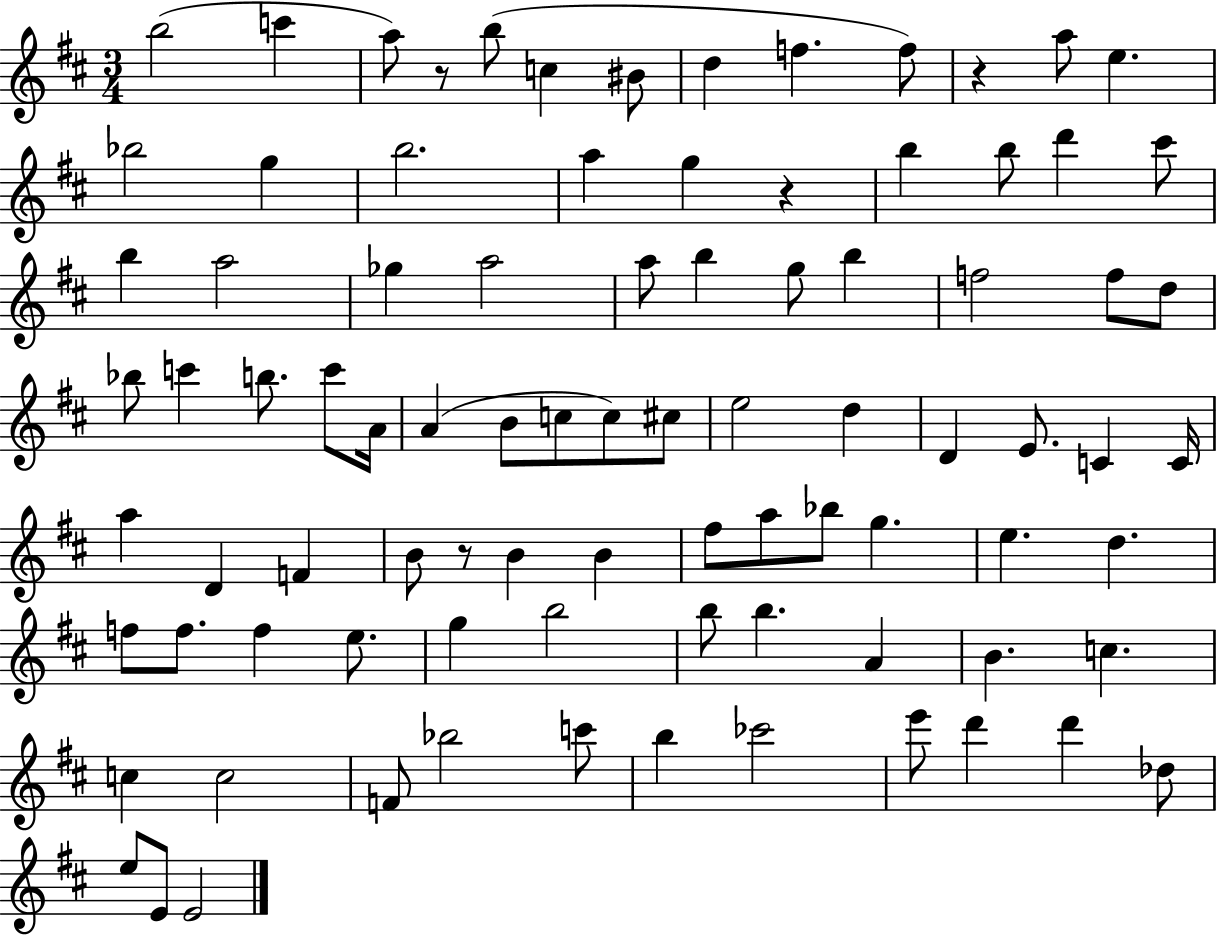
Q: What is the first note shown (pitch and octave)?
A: B5